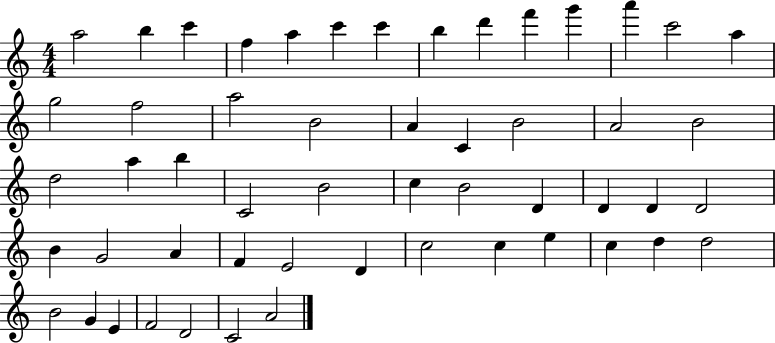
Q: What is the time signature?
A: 4/4